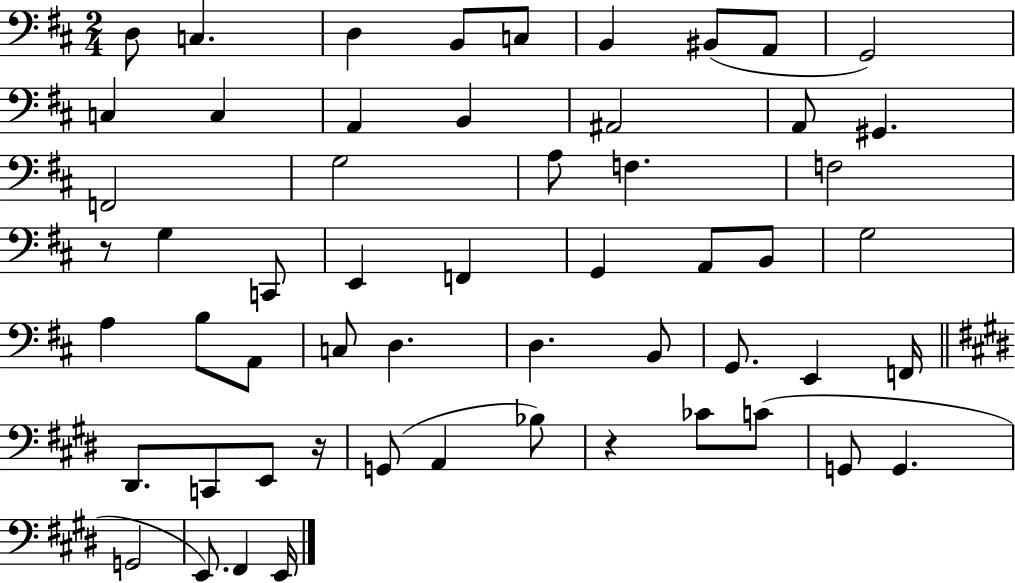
D3/e C3/q. D3/q B2/e C3/e B2/q B#2/e A2/e G2/h C3/q C3/q A2/q B2/q A#2/h A2/e G#2/q. F2/h G3/h A3/e F3/q. F3/h R/e G3/q C2/e E2/q F2/q G2/q A2/e B2/e G3/h A3/q B3/e A2/e C3/e D3/q. D3/q. B2/e G2/e. E2/q F2/s D#2/e. C2/e E2/e R/s G2/e A2/q Bb3/e R/q Cb4/e C4/e G2/e G2/q. G2/h E2/e. F#2/q E2/s